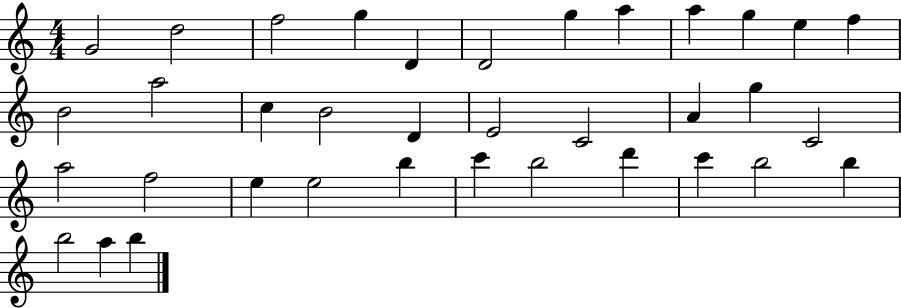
G4/h D5/h F5/h G5/q D4/q D4/h G5/q A5/q A5/q G5/q E5/q F5/q B4/h A5/h C5/q B4/h D4/q E4/h C4/h A4/q G5/q C4/h A5/h F5/h E5/q E5/h B5/q C6/q B5/h D6/q C6/q B5/h B5/q B5/h A5/q B5/q